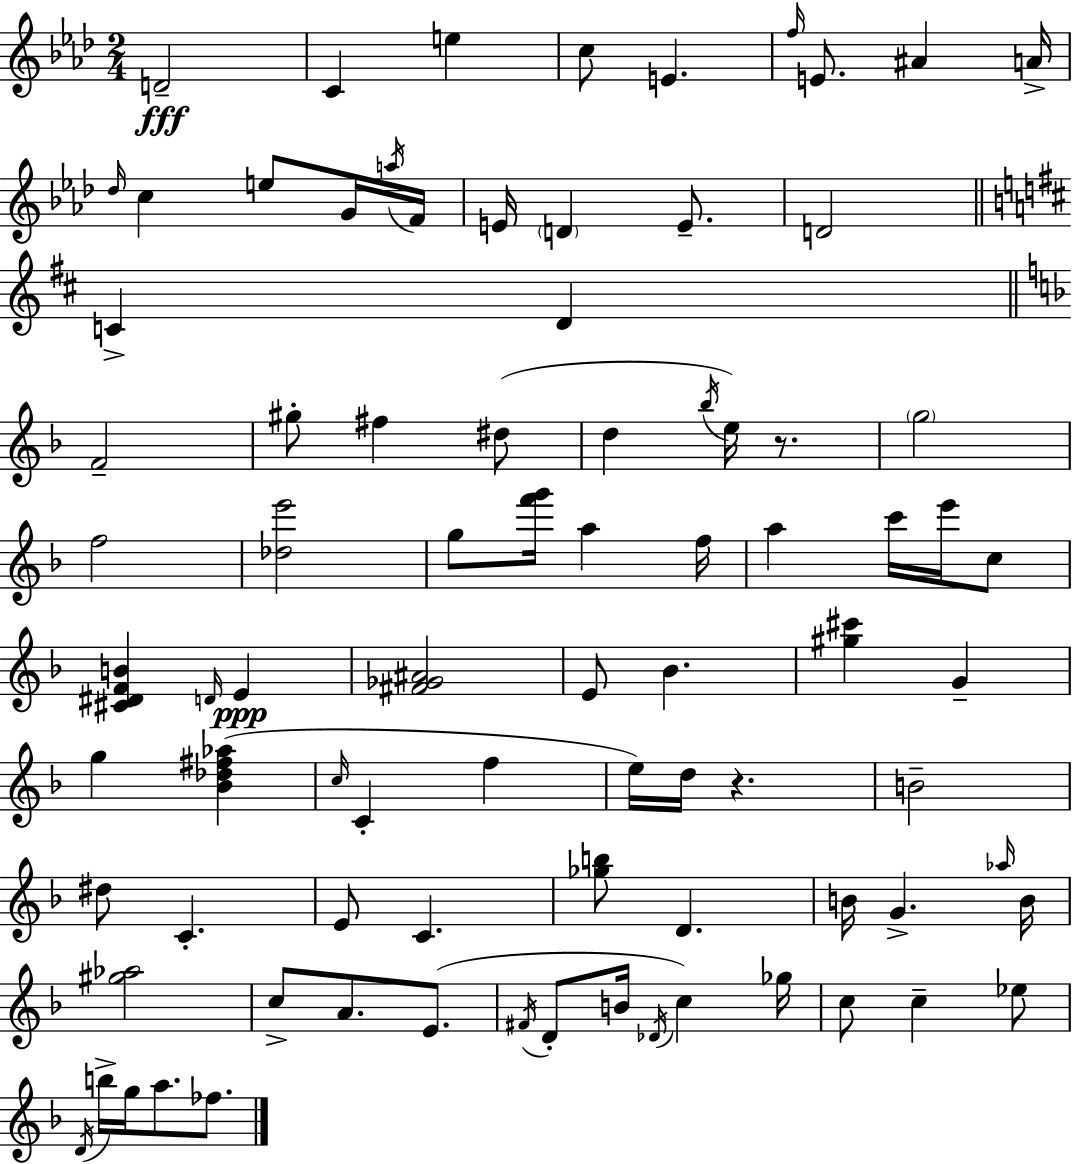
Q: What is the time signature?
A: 2/4